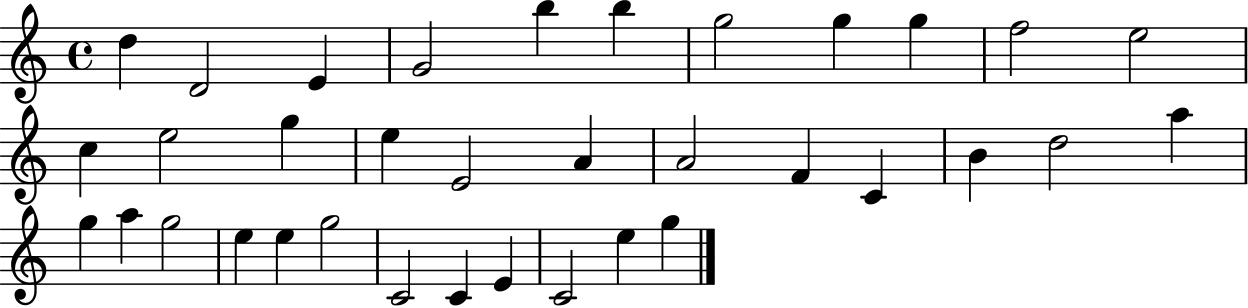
D5/q D4/h E4/q G4/h B5/q B5/q G5/h G5/q G5/q F5/h E5/h C5/q E5/h G5/q E5/q E4/h A4/q A4/h F4/q C4/q B4/q D5/h A5/q G5/q A5/q G5/h E5/q E5/q G5/h C4/h C4/q E4/q C4/h E5/q G5/q